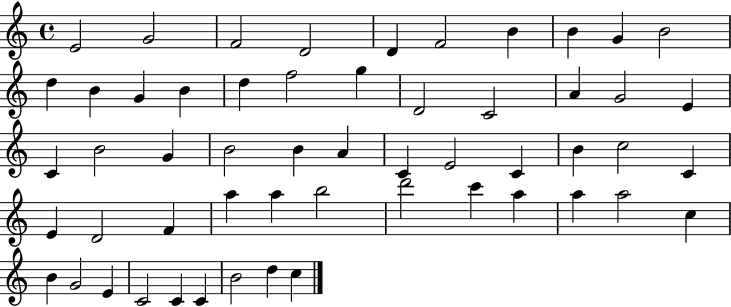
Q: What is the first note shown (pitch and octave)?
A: E4